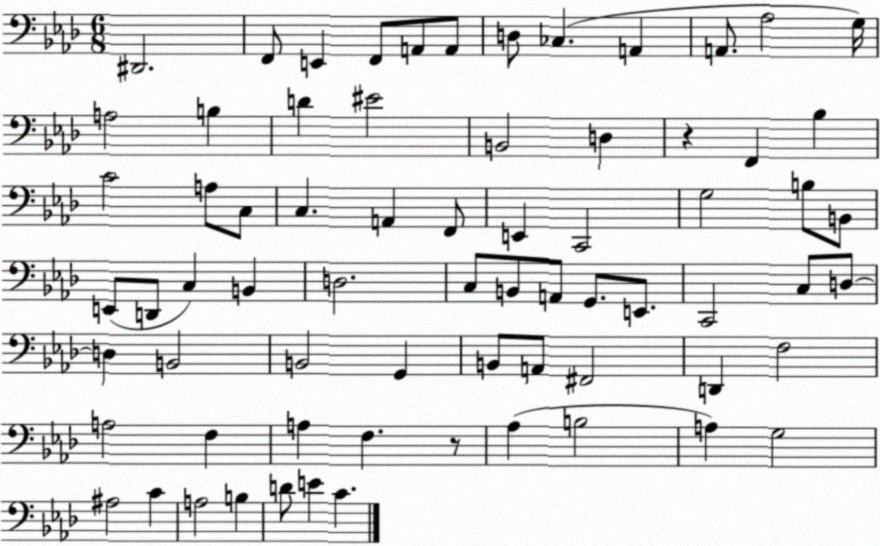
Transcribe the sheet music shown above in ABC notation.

X:1
T:
M:6/8
L:1/8
K:Ab clef=bass
^D,,6 | F,, =E,,2 F,, =A,, =A,, | =D, (_C,3 =A,,2 | =A,,3/2 _A,4 G,/2) |
=A,4 =B,2 | =D2 ^E4 | =B,,4 =D,2 | z2 F,,2 B,2 |
C4 =A, C, | C,3 =A,,2 F,, | =E,,2 C,,4 | G,4 =B, =B,, |
(=E,, =D,, C,2) =B,,2 | =D,6 | C, =B,, =A,, G,,3/2 =E,,3/2 | C,,4 C, =D,- |
=D,2 =B,,4 | =B,,4 G,,2 | =B,, =A,, ^F,,4 | =D,,2 F,4 |
=A,4 F,2 | =A,2 F,3 z | (A,2 =B,4 | =A,2) G,4 |
^A,4 C2 | =A,4 =B,2 | =D =E2 C3 |]